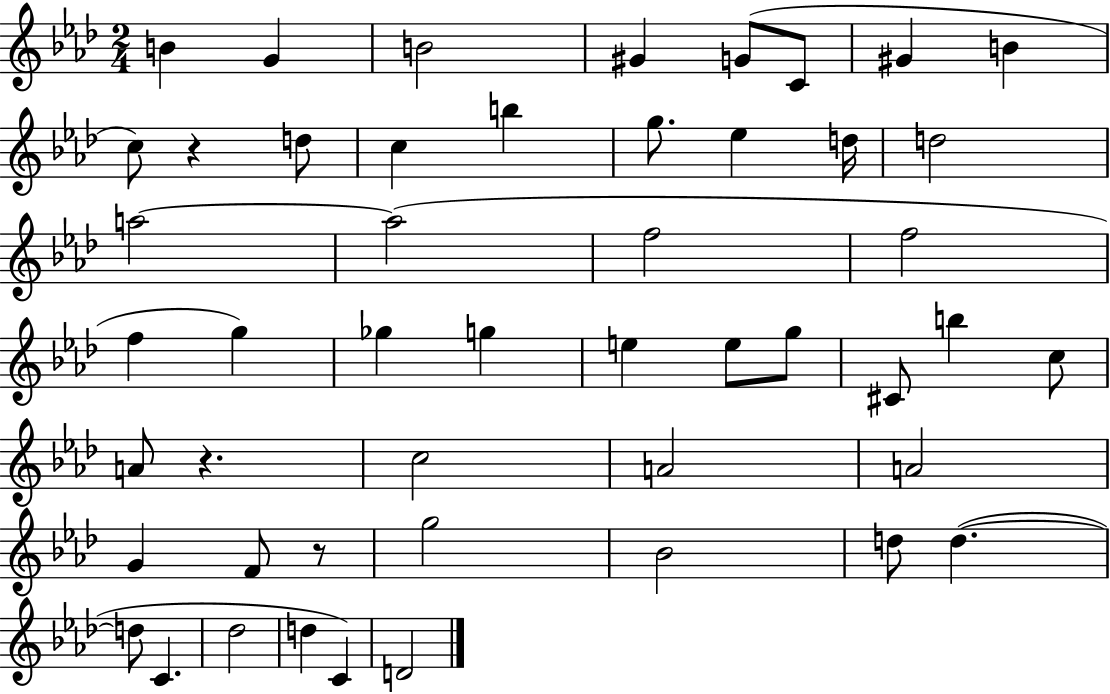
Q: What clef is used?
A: treble